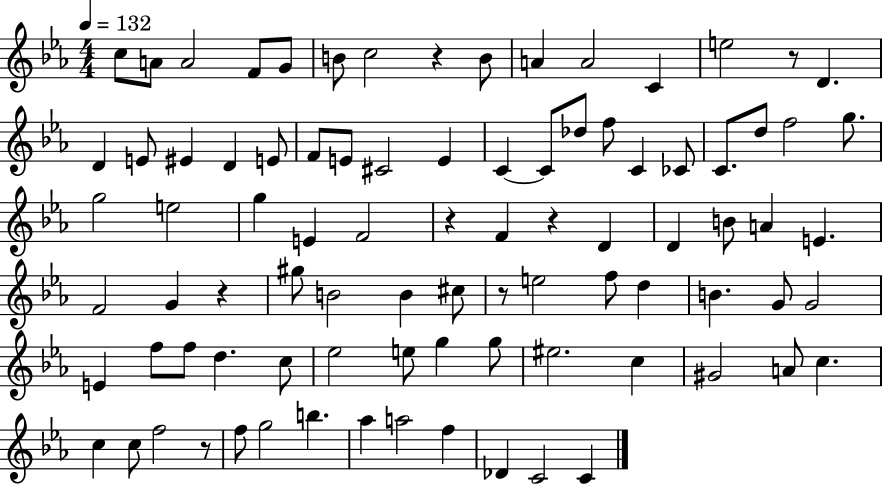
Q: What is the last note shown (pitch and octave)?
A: C4